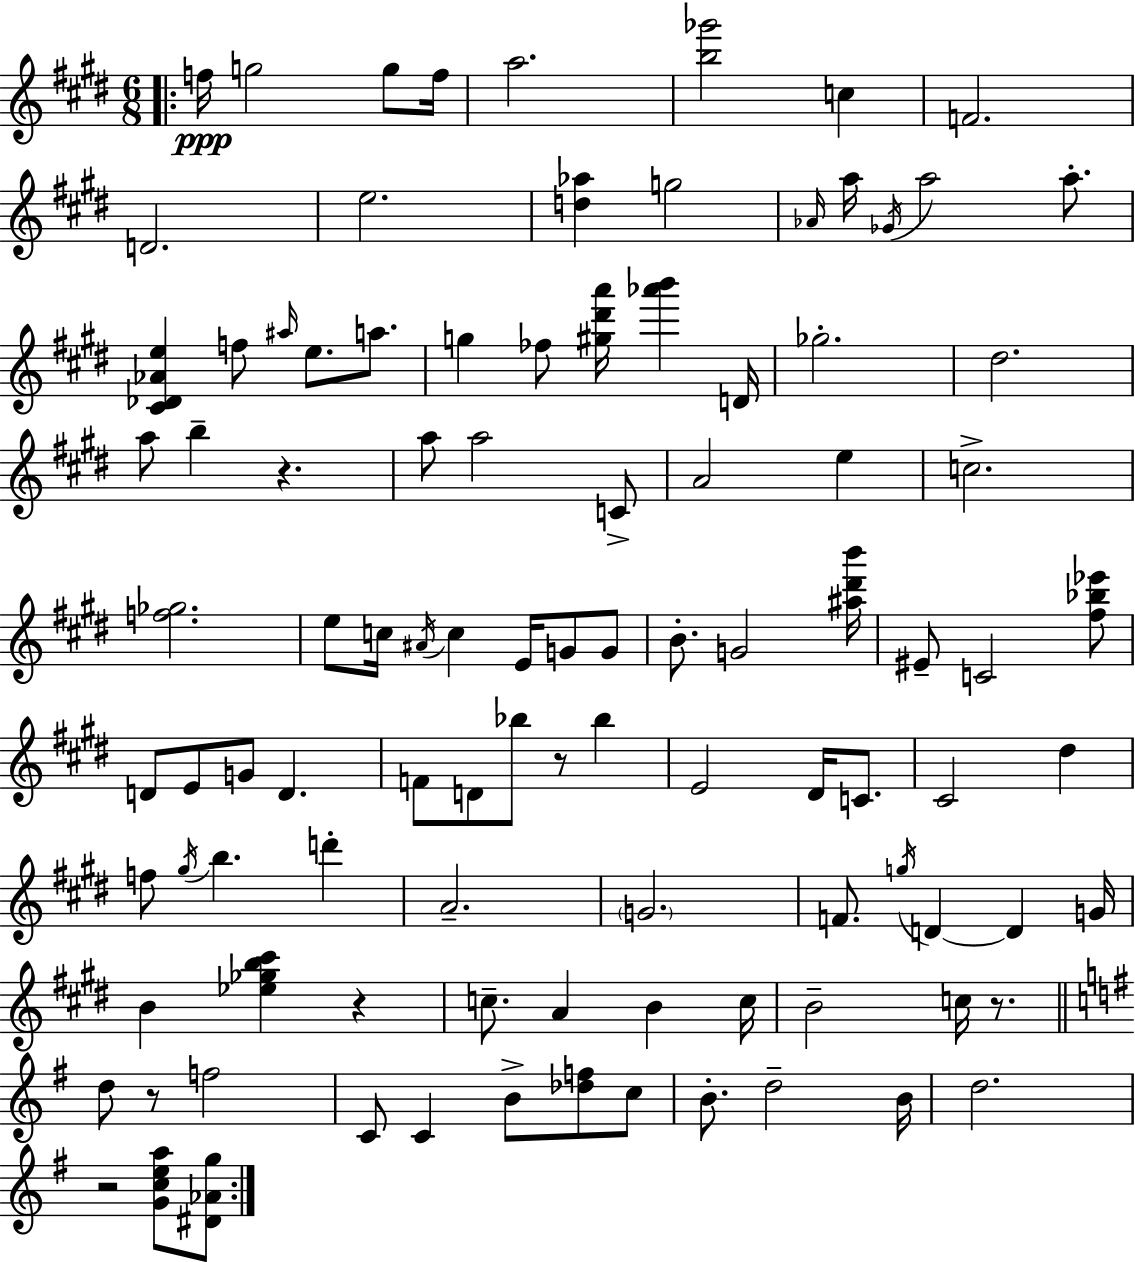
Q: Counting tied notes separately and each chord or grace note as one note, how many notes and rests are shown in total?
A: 102